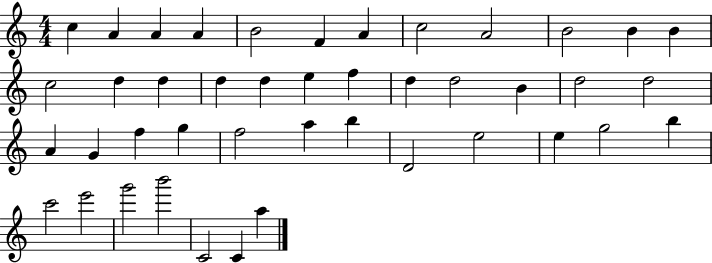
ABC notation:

X:1
T:
M:4/4
L:1/8
K:C
c2 A2 A2 A2 | B4 F2 A2 | c4 A4 | B4 B2 B2 |
c4 d2 d2 | d2 d2 e2 f2 | d2 d4 B2 | d4 d4 |
A2 G2 f2 g2 | f4 a2 b2 | D4 e4 | e2 g4 b2 |
c'4 e'4 | g'4 b'4 | C4 C2 a2 |]